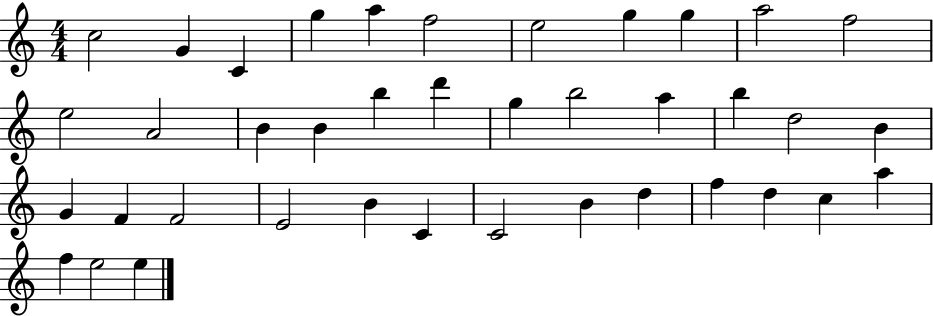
{
  \clef treble
  \numericTimeSignature
  \time 4/4
  \key c \major
  c''2 g'4 c'4 | g''4 a''4 f''2 | e''2 g''4 g''4 | a''2 f''2 | \break e''2 a'2 | b'4 b'4 b''4 d'''4 | g''4 b''2 a''4 | b''4 d''2 b'4 | \break g'4 f'4 f'2 | e'2 b'4 c'4 | c'2 b'4 d''4 | f''4 d''4 c''4 a''4 | \break f''4 e''2 e''4 | \bar "|."
}